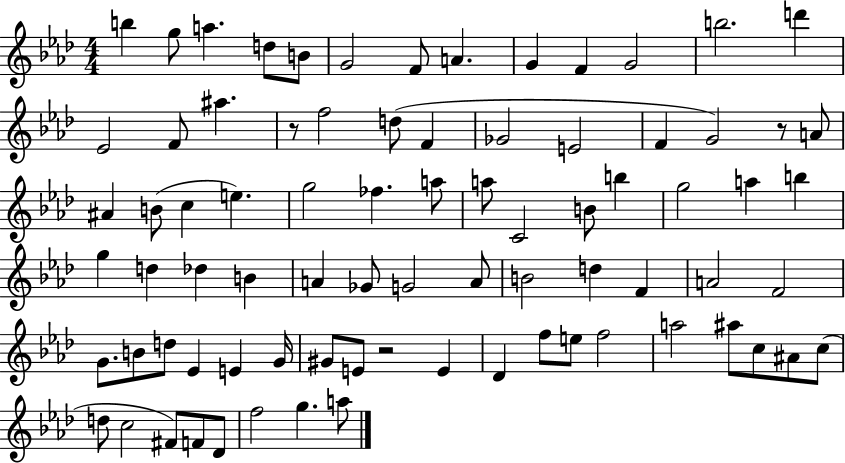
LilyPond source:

{
  \clef treble
  \numericTimeSignature
  \time 4/4
  \key aes \major
  b''4 g''8 a''4. d''8 b'8 | g'2 f'8 a'4. | g'4 f'4 g'2 | b''2. d'''4 | \break ees'2 f'8 ais''4. | r8 f''2 d''8( f'4 | ges'2 e'2 | f'4 g'2) r8 a'8 | \break ais'4 b'8( c''4 e''4.) | g''2 fes''4. a''8 | a''8 c'2 b'8 b''4 | g''2 a''4 b''4 | \break g''4 d''4 des''4 b'4 | a'4 ges'8 g'2 a'8 | b'2 d''4 f'4 | a'2 f'2 | \break g'8. b'8 d''8 ees'4 e'4 g'16 | gis'8 e'8 r2 e'4 | des'4 f''8 e''8 f''2 | a''2 ais''8 c''8 ais'8 c''8( | \break d''8 c''2 fis'8) f'8 des'8 | f''2 g''4. a''8 | \bar "|."
}